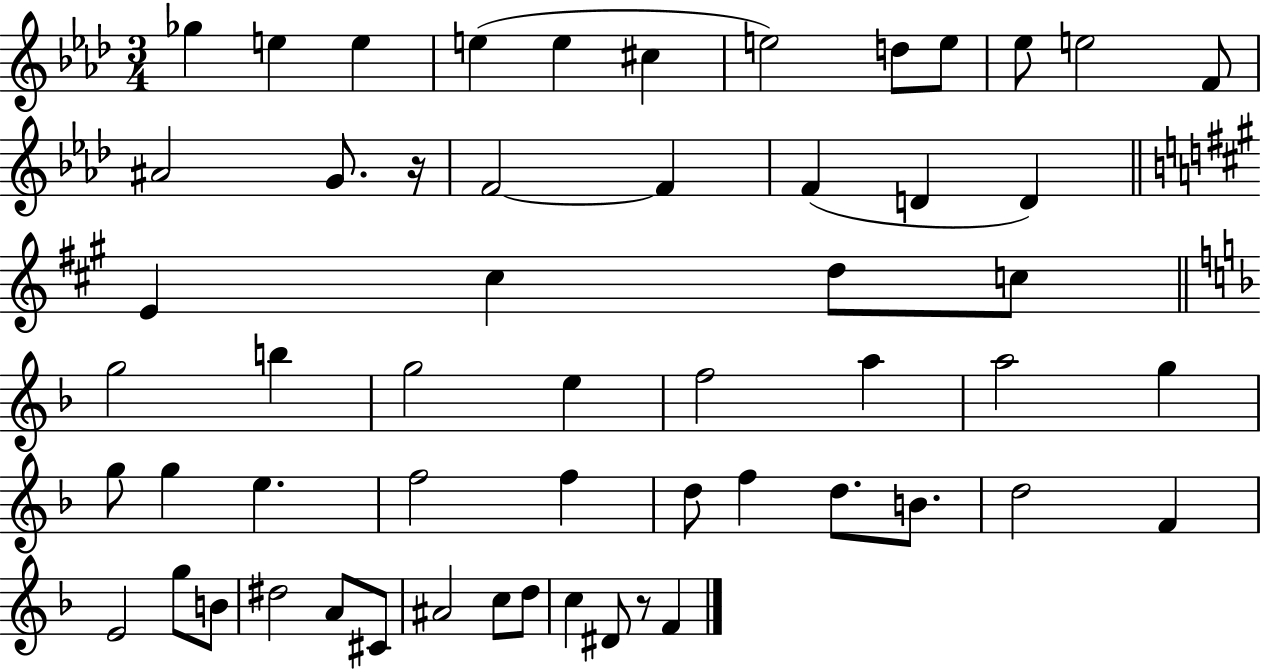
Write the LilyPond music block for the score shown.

{
  \clef treble
  \numericTimeSignature
  \time 3/4
  \key aes \major
  ges''4 e''4 e''4 | e''4( e''4 cis''4 | e''2) d''8 e''8 | ees''8 e''2 f'8 | \break ais'2 g'8. r16 | f'2~ f'4 | f'4( d'4 d'4) | \bar "||" \break \key a \major e'4 cis''4 d''8 c''8 | \bar "||" \break \key d \minor g''2 b''4 | g''2 e''4 | f''2 a''4 | a''2 g''4 | \break g''8 g''4 e''4. | f''2 f''4 | d''8 f''4 d''8. b'8. | d''2 f'4 | \break e'2 g''8 b'8 | dis''2 a'8 cis'8 | ais'2 c''8 d''8 | c''4 dis'8 r8 f'4 | \break \bar "|."
}